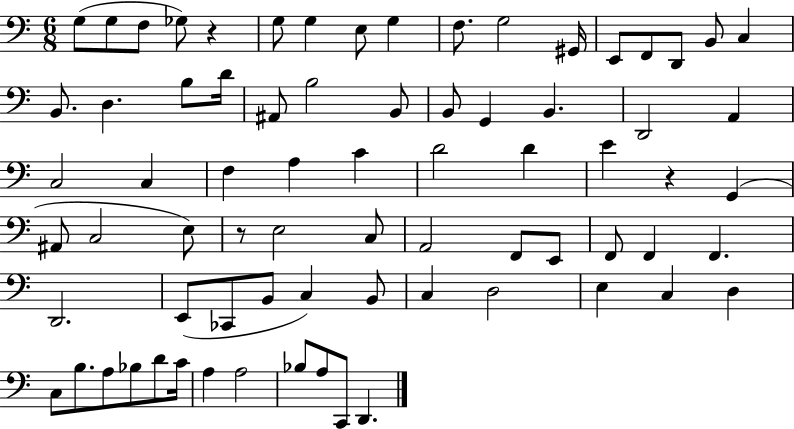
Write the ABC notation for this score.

X:1
T:
M:6/8
L:1/8
K:C clef=bass
(G, G, F, _G,) z2 | G, G,2 E, G,2 | F,3/2 G,4 ^G,,/2 | E,, F,, D,, B,, C,2 |
B,,3/2 D,3 B, D/2 | ^A,, B,4 B,, | B,, G,,2 B,,3 | D,,4 A,,2 |
C,4 C,2 | F,2 A,2 C2 | D4 D2 | E2 z2 (G,,2 |
^A,, C,4 E,) | z E,4 C, | A,,4 F,, E,, | F,, F,,2 F,,3 |
D,,6 | (E,, _C,, B,, =C,2) B,, | C,2 D,4 | E,2 C,2 D,2 |
C, B,3/2 A, _B, D C/2 | A,2 A,4 | _B, A, C,, D,,3 |]